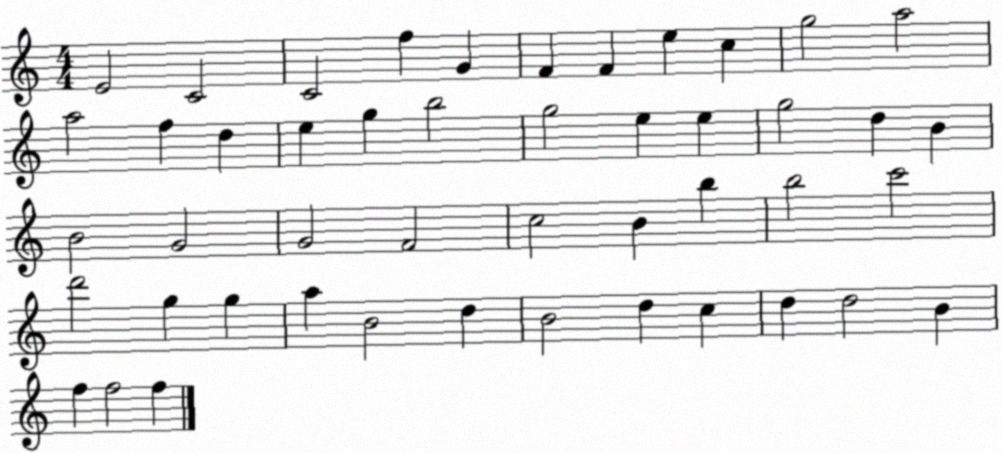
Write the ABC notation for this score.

X:1
T:
M:4/4
L:1/8
K:C
E4 C4 | C4 f2 G2 | F2 F2 e2 c2 | g4 a4 |
a4 f2 d2 | e2 g2 b4 | g4 e2 e2 | g4 d2 B2 |
B4 G4 | G4 F4 | c4 B2 b2 | b4 c'4 |
d'4 g2 g2 | a2 B4 d2 | B4 d2 c2 | d2 d4 B2 |
f2 f4 f2 |]